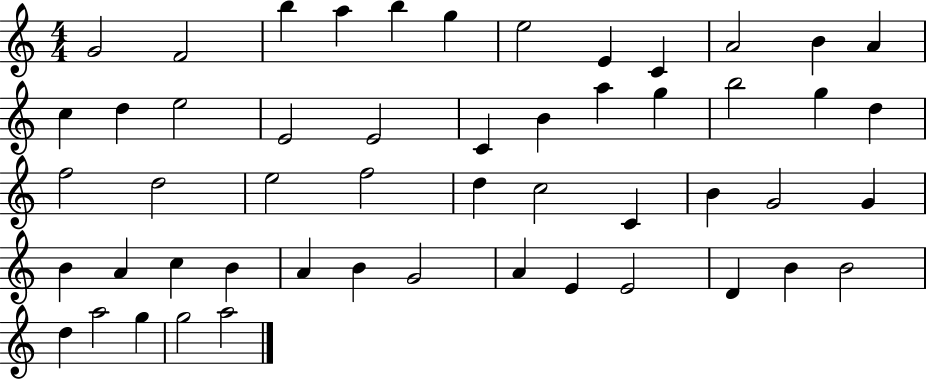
X:1
T:
M:4/4
L:1/8
K:C
G4 F4 | b2 a2 b2 g2 | e4 E2 C2 | A4 B2 A2 |
c2 d2 e4 | E4 E4 | C2 B2 a2 g2 | b4 g2 d2 |
f4 d4 | e4 f4 | d2 c4 C2 | B2 G4 G2 |
B2 A2 c2 B2 | A2 B2 G4 | A2 E2 E4 | D2 B2 B4 |
d2 a4 g2 | g4 a4 |]